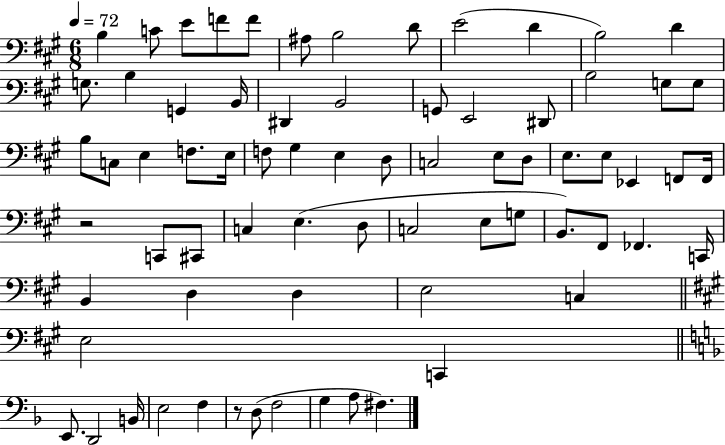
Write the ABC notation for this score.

X:1
T:
M:6/8
L:1/8
Q:1/4=72
K:A clef=bass
B,2 =C E =F =F | ^A, B,4 D | (E4 D2 | B,4) D2 |
=G,3/2 B,2 =G,,2 B,,/2 | ^D,,2 B,,4 | =G,, E,,4 ^D,, | B,4 =G, =G, |
B, =C, E,2 =F,3/2 E,/2 | =F, G,2 E,2 D, | =C,4 E, D, | E,3/2 E, _E,,2 =F,, =F,,/2 |
z4 =C,, ^C,, | =C,2 (E,3 D, | =C,4 E, =G, | B,,3/2) F,, _F,,3 =C,,/2 |
B,,2 D,2 D,2 | E,4 =C,2 ||
K:A clef=bass
E,4 =C,,2 ||
K:Dm clef=bass
E,,3/2 D,,4 =B,,/2 | E,4 F,2 | z (D, F,4 | G,2 A, ^F,3) |]